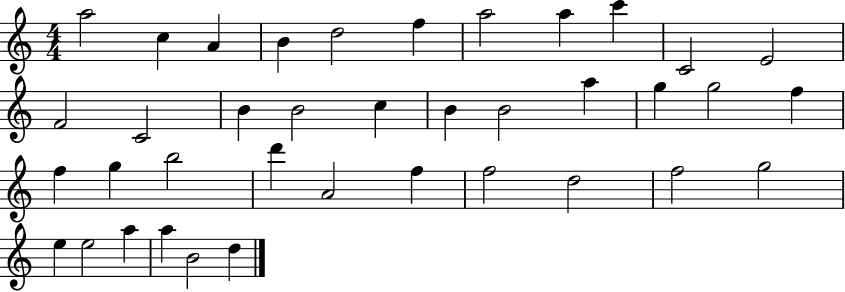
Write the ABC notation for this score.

X:1
T:
M:4/4
L:1/8
K:C
a4 c2 A2 | B2 d4 f2 | a4 a2 c'2 | C4 E4 |
F4 C4 | B2 B4 c2 | B2 B4 a2 | g2 g4 f2 |
f2 g2 b4 | d'2 A4 f2 | f4 d4 | f4 g4 |
e2 e4 a2 | a2 B4 d2 |]